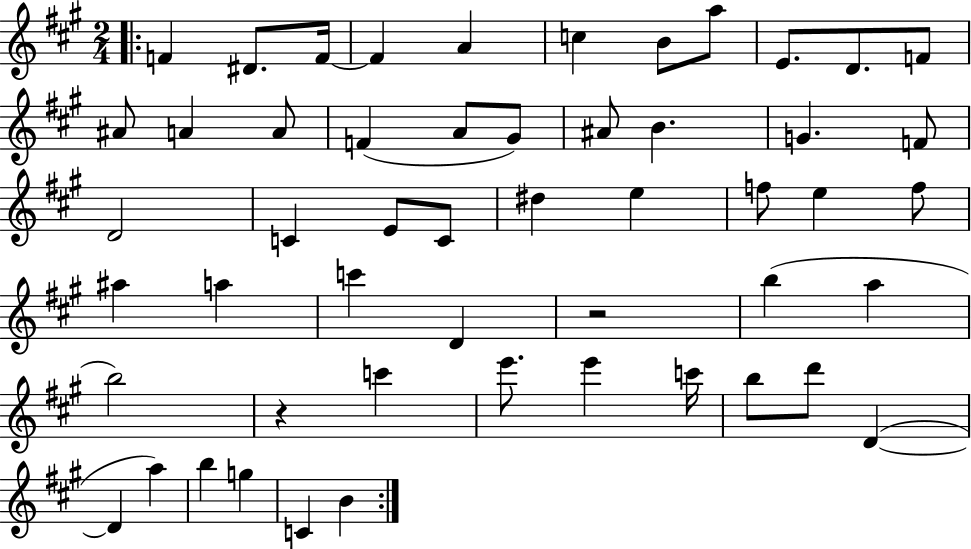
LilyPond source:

{
  \clef treble
  \numericTimeSignature
  \time 2/4
  \key a \major
  \repeat volta 2 { \bar ".|:" f'4 dis'8. f'16~ | f'4 a'4 | c''4 b'8 a''8 | e'8. d'8. f'8 | \break ais'8 a'4 a'8 | f'4( a'8 gis'8) | ais'8 b'4. | g'4. f'8 | \break d'2 | c'4 e'8 c'8 | dis''4 e''4 | f''8 e''4 f''8 | \break ais''4 a''4 | c'''4 d'4 | r2 | b''4( a''4 | \break b''2) | r4 c'''4 | e'''8. e'''4 c'''16 | b''8 d'''8 d'4~( | \break d'4 a''4) | b''4 g''4 | c'4 b'4 | }
}